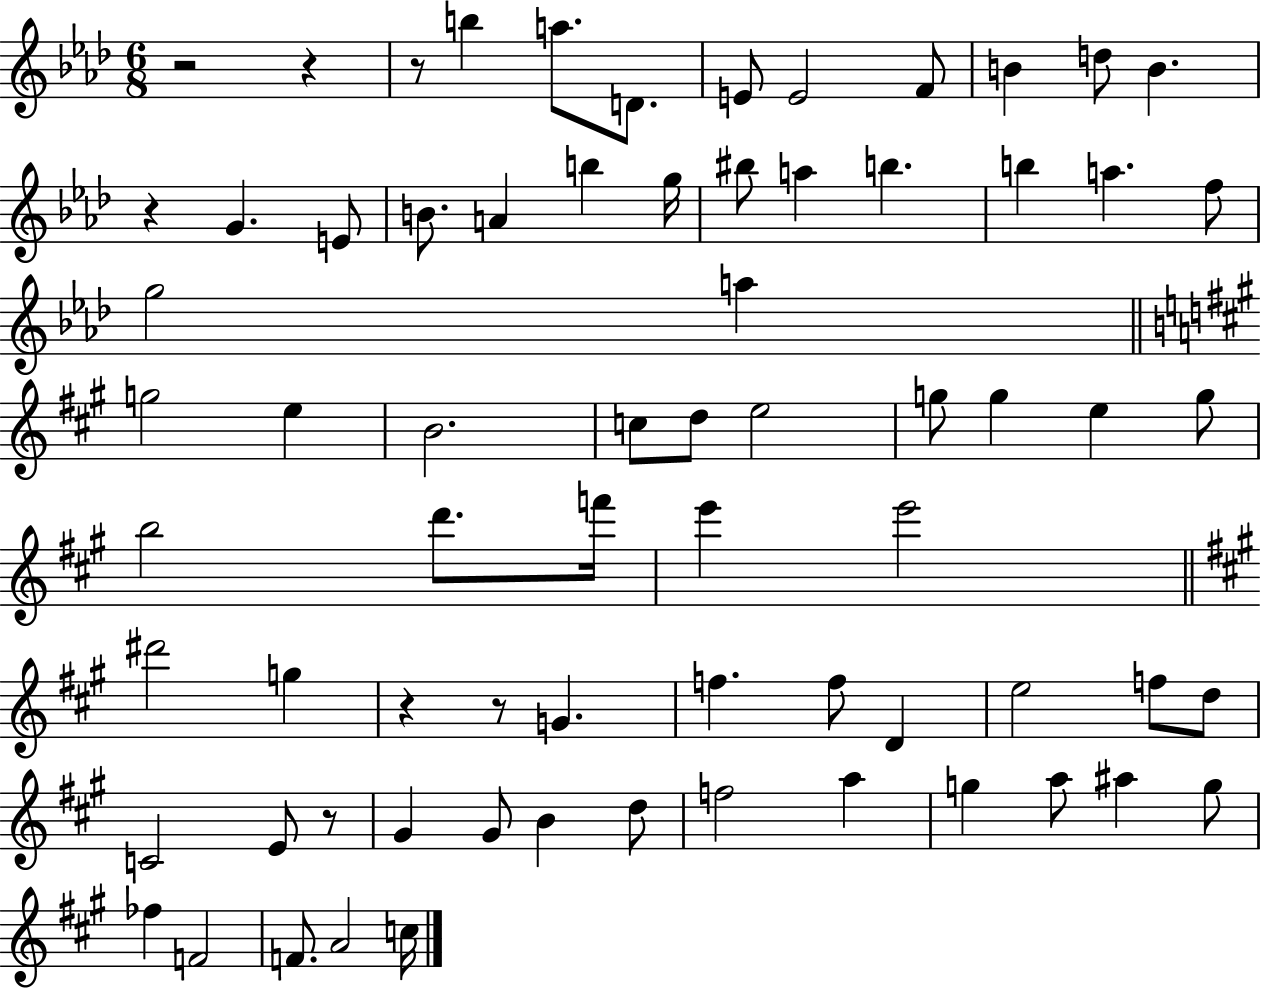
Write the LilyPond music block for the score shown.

{
  \clef treble
  \numericTimeSignature
  \time 6/8
  \key aes \major
  r2 r4 | r8 b''4 a''8. d'8. | e'8 e'2 f'8 | b'4 d''8 b'4. | \break r4 g'4. e'8 | b'8. a'4 b''4 g''16 | bis''8 a''4 b''4. | b''4 a''4. f''8 | \break g''2 a''4 | \bar "||" \break \key a \major g''2 e''4 | b'2. | c''8 d''8 e''2 | g''8 g''4 e''4 g''8 | \break b''2 d'''8. f'''16 | e'''4 e'''2 | \bar "||" \break \key a \major dis'''2 g''4 | r4 r8 g'4. | f''4. f''8 d'4 | e''2 f''8 d''8 | \break c'2 e'8 r8 | gis'4 gis'8 b'4 d''8 | f''2 a''4 | g''4 a''8 ais''4 g''8 | \break fes''4 f'2 | f'8. a'2 c''16 | \bar "|."
}